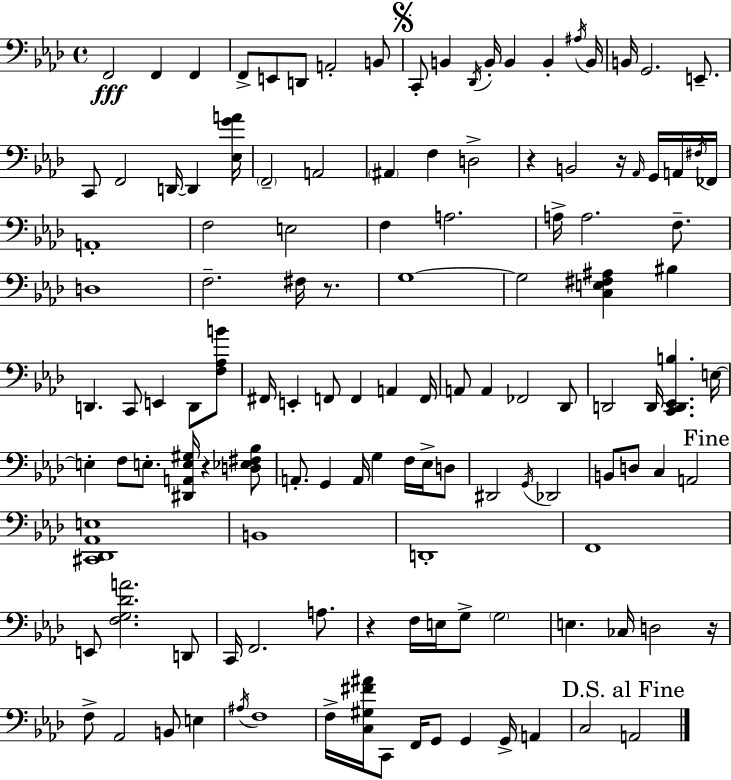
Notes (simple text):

F2/h F2/q F2/q F2/e E2/e D2/e A2/h B2/e C2/e B2/q {Db2/s} B2/s B2/q B2/q {A#3/s} B2/s B2/s G2/h. E2/e. C2/e F2/h D2/s D2/q [Eb3,G4,A4]/s F2/h A2/h A#2/q F3/q D3/h R/q B2/h R/s {Ab2/s} G2/s A2/s {F#3/s} Fb2/s A2/w F3/h E3/h F3/q A3/h. A3/s A3/h. F3/e. D3/w F3/h. F#3/s R/e. G3/w G3/h [C3,E3,F#3,A#3]/q B#3/q D2/q. C2/e E2/q D2/e [F3,Ab3,B4]/e F#2/s E2/q F2/e F2/q A2/q F2/s A2/e A2/q Fb2/h Db2/e D2/h D2/s [C2,D2,Eb2,B3]/q. E3/s E3/q F3/e E3/e. [D#2,A2,E3,G#3]/s R/q [D3,Eb3,F#3,Bb3]/e A2/e. G2/q A2/s G3/q F3/s Eb3/s D3/e D#2/h {G2/s} Db2/h B2/e D3/e C3/q A2/h [C#2,Db2,Ab2,E3]/w B2/w D2/w F2/w E2/e [F3,G3,Db4,A4]/h. D2/e C2/s F2/h. A3/e. R/q F3/s E3/s G3/e G3/h E3/q. Cb3/s D3/h R/s F3/e Ab2/h B2/e E3/q {A#3/s} F3/w F3/s [C3,G#3,F#4,A#4]/s C2/e F2/s G2/e G2/q G2/s A2/q C3/h A2/h